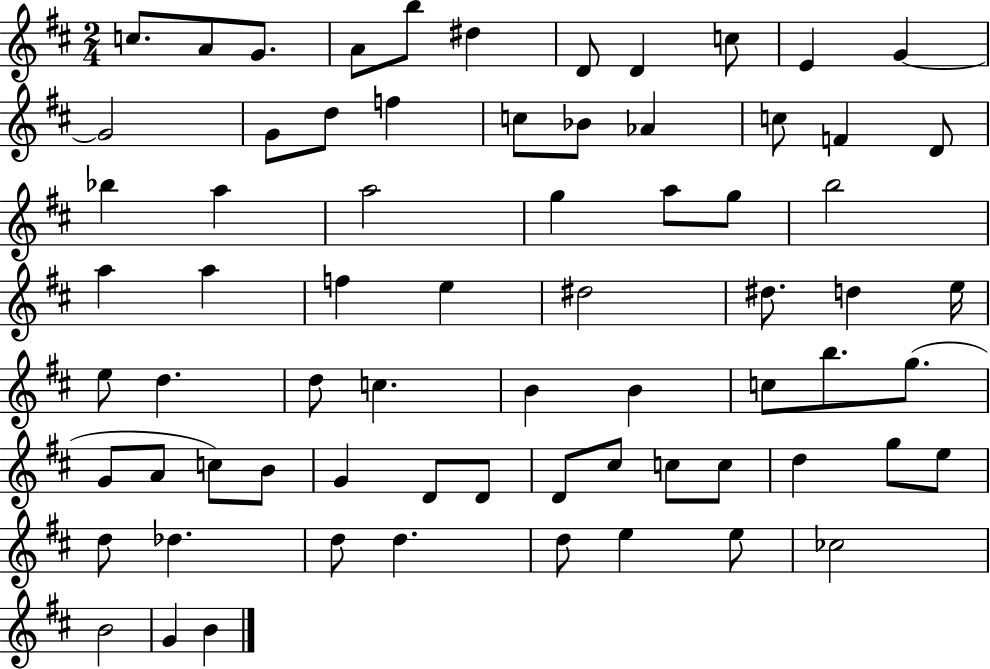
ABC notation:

X:1
T:
M:2/4
L:1/8
K:D
=c3/2 A G3/2 | A b ^d2 | D D2 =c | E2 G2- |
G4 | G d =f2 | =c _B _A2 | =c =F2 D |
_b2 a2 | a4 | g2 a g | b4 |
a2 a2 | =f2 e2 | ^d4 | ^d3/2 =d2 e/2 |
e d3 | d =c3 | B2 B2 | =c b3/2 (g3/2 |
G A =c) B | G2 D D | D c =c =c | d2 g e |
d _d3 | d d3 | d e2 e | _c4 |
B4 | G2 B2 |]